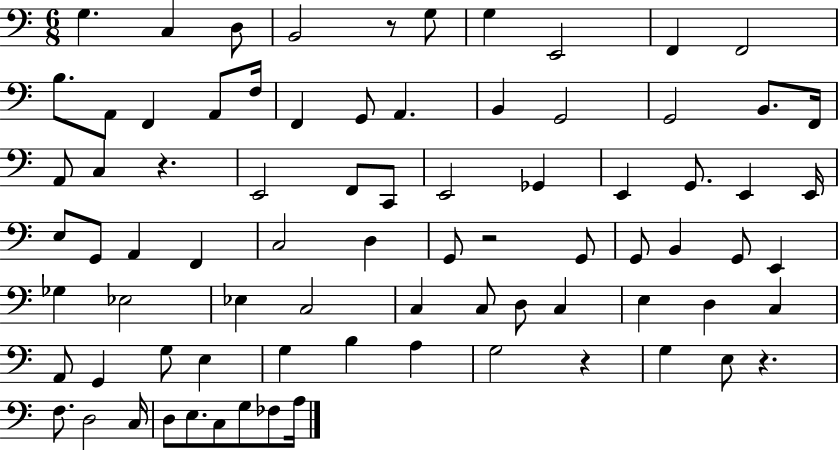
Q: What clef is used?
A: bass